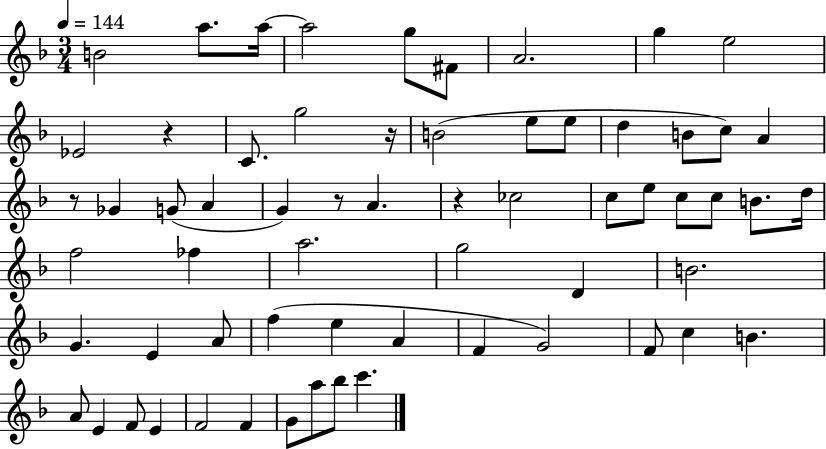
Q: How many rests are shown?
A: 5